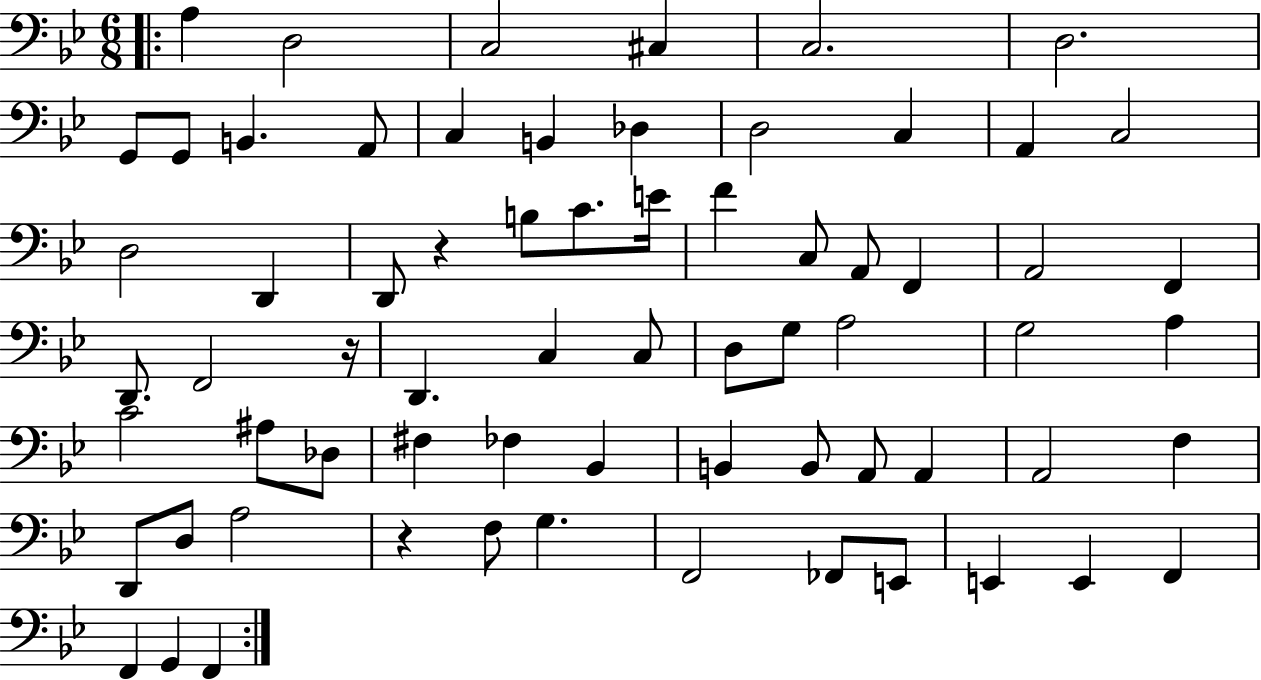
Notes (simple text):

A3/q D3/h C3/h C#3/q C3/h. D3/h. G2/e G2/e B2/q. A2/e C3/q B2/q Db3/q D3/h C3/q A2/q C3/h D3/h D2/q D2/e R/q B3/e C4/e. E4/s F4/q C3/e A2/e F2/q A2/h F2/q D2/e. F2/h R/s D2/q. C3/q C3/e D3/e G3/e A3/h G3/h A3/q C4/h A#3/e Db3/e F#3/q Fb3/q Bb2/q B2/q B2/e A2/e A2/q A2/h F3/q D2/e D3/e A3/h R/q F3/e G3/q. F2/h Fb2/e E2/e E2/q E2/q F2/q F2/q G2/q F2/q